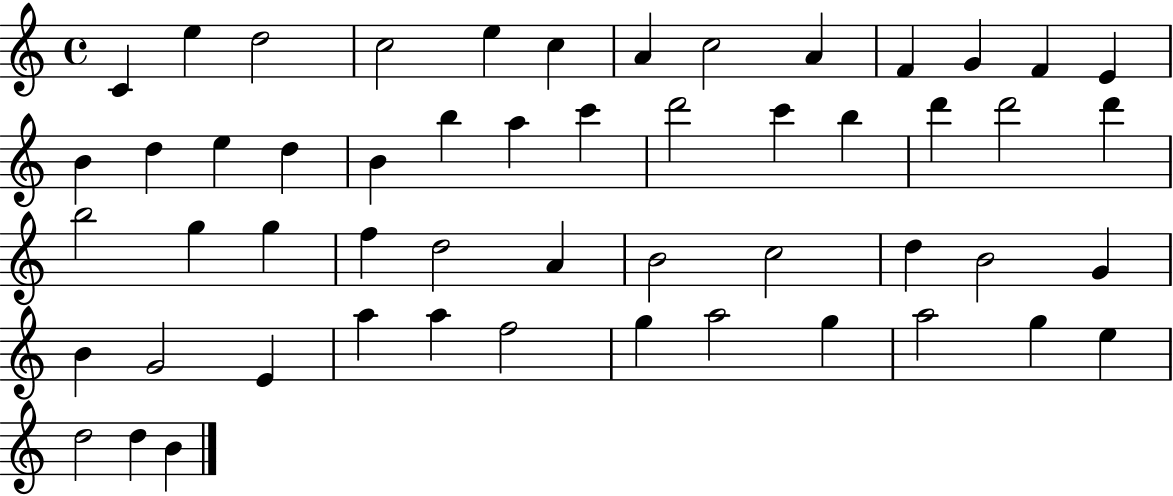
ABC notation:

X:1
T:
M:C
L:1/8
K:C
C2 e2 d4 | c4 e2 c2 | A2 c4 A2 | F2 G2 F2 E2 |
B2 d2 e2 d2 | B2 b2 a2 c'2 | d'4 c'2 b2 | d'2 d'4 d'2 |
b4 g2 g2 | f2 d4 A2 | B4 c4 | d2 B4 G2 |
B2 G4 E2 | a2 a2 f4 | g2 a4 g2 | a4 g2 e2 |
d4 d2 B2 |]